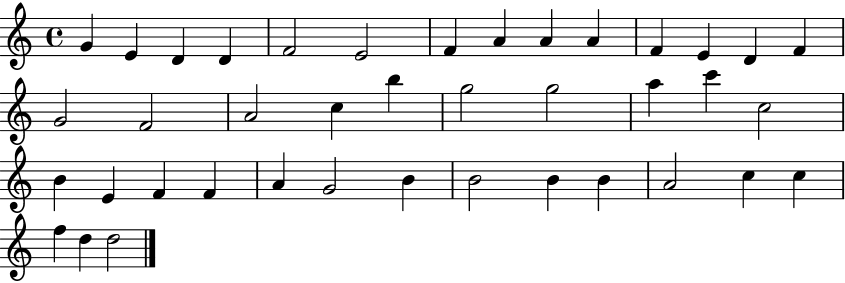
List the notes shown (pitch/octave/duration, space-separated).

G4/q E4/q D4/q D4/q F4/h E4/h F4/q A4/q A4/q A4/q F4/q E4/q D4/q F4/q G4/h F4/h A4/h C5/q B5/q G5/h G5/h A5/q C6/q C5/h B4/q E4/q F4/q F4/q A4/q G4/h B4/q B4/h B4/q B4/q A4/h C5/q C5/q F5/q D5/q D5/h